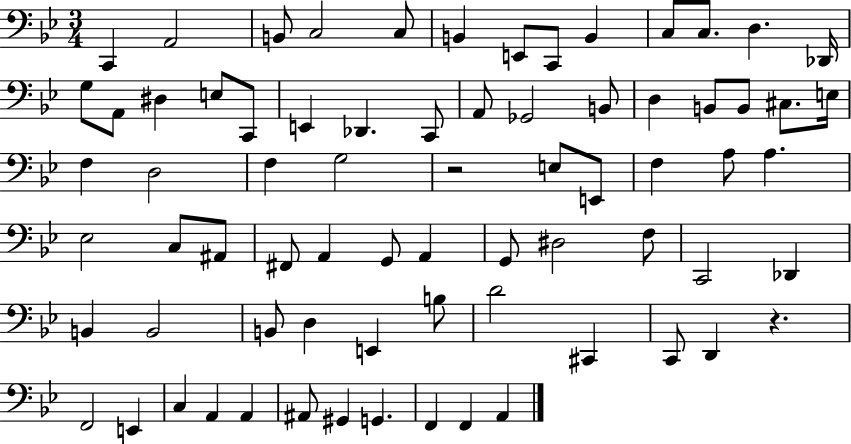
C2/q A2/h B2/e C3/h C3/e B2/q E2/e C2/e B2/q C3/e C3/e. D3/q. Db2/s G3/e A2/e D#3/q E3/e C2/e E2/q Db2/q. C2/e A2/e Gb2/h B2/e D3/q B2/e B2/e C#3/e. E3/s F3/q D3/h F3/q G3/h R/h E3/e E2/e F3/q A3/e A3/q. Eb3/h C3/e A#2/e F#2/e A2/q G2/e A2/q G2/e D#3/h F3/e C2/h Db2/q B2/q B2/h B2/e D3/q E2/q B3/e D4/h C#2/q C2/e D2/q R/q. F2/h E2/q C3/q A2/q A2/q A#2/e G#2/q G2/q. F2/q F2/q A2/q